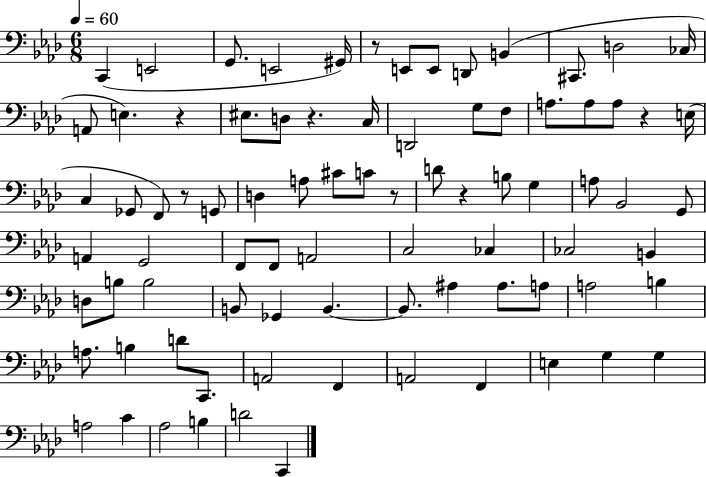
{
  \clef bass
  \numericTimeSignature
  \time 6/8
  \key aes \major
  \tempo 4 = 60
  c,4( e,2 | g,8. e,2 gis,16) | r8 e,8 e,8 d,8 b,4( | cis,8. d2 ces16 | \break a,8 e4.) r4 | eis8. d8 r4. c16 | d,2 g8 f8 | a8. a8 a8 r4 e16( | \break c4 ges,8 f,8) r8 g,8 | d4 a8 cis'8 c'8 r8 | d'8 r4 b8 g4 | a8 bes,2 g,8 | \break a,4 g,2 | f,8 f,8 a,2 | c2 ces4 | ces2 b,4 | \break d8 b8 b2 | b,8 ges,4 b,4.~ | b,8. ais4 ais8. a8 | a2 b4 | \break a8. b4 d'8 c,8. | a,2 f,4 | a,2 f,4 | e4 g4 g4 | \break a2 c'4 | aes2 b4 | d'2 c,4 | \bar "|."
}